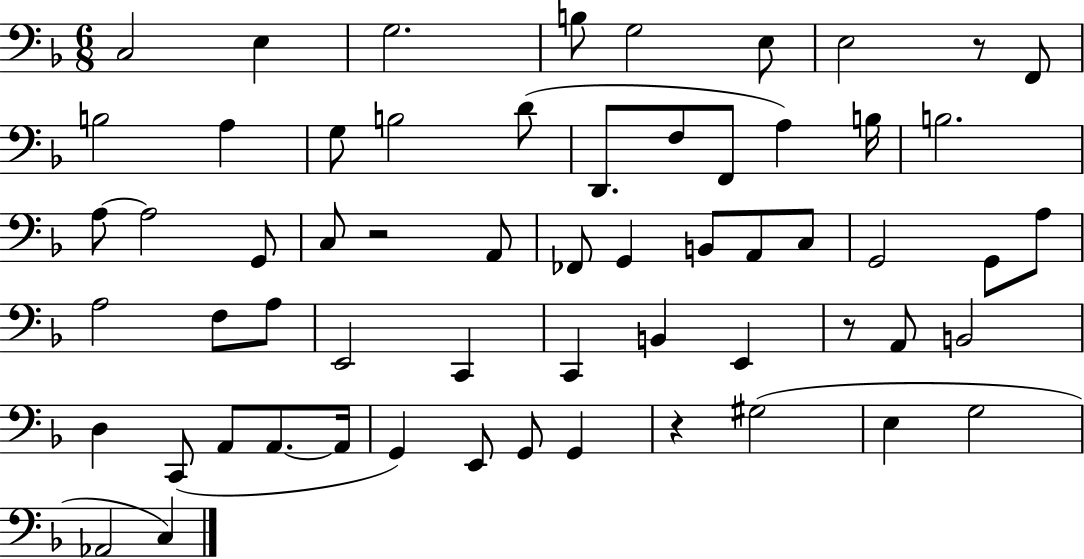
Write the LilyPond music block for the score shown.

{
  \clef bass
  \numericTimeSignature
  \time 6/8
  \key f \major
  c2 e4 | g2. | b8 g2 e8 | e2 r8 f,8 | \break b2 a4 | g8 b2 d'8( | d,8. f8 f,8 a4) b16 | b2. | \break a8~ a2 g,8 | c8 r2 a,8 | fes,8 g,4 b,8 a,8 c8 | g,2 g,8 a8 | \break a2 f8 a8 | e,2 c,4 | c,4 b,4 e,4 | r8 a,8 b,2 | \break d4 c,8( a,8 a,8.~ a,16 | g,4) e,8 g,8 g,4 | r4 gis2( | e4 g2 | \break aes,2 c4) | \bar "|."
}